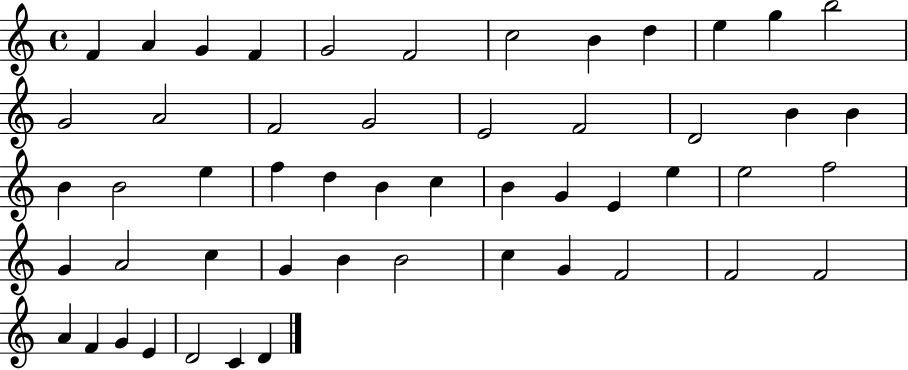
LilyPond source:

{
  \clef treble
  \time 4/4
  \defaultTimeSignature
  \key c \major
  f'4 a'4 g'4 f'4 | g'2 f'2 | c''2 b'4 d''4 | e''4 g''4 b''2 | \break g'2 a'2 | f'2 g'2 | e'2 f'2 | d'2 b'4 b'4 | \break b'4 b'2 e''4 | f''4 d''4 b'4 c''4 | b'4 g'4 e'4 e''4 | e''2 f''2 | \break g'4 a'2 c''4 | g'4 b'4 b'2 | c''4 g'4 f'2 | f'2 f'2 | \break a'4 f'4 g'4 e'4 | d'2 c'4 d'4 | \bar "|."
}